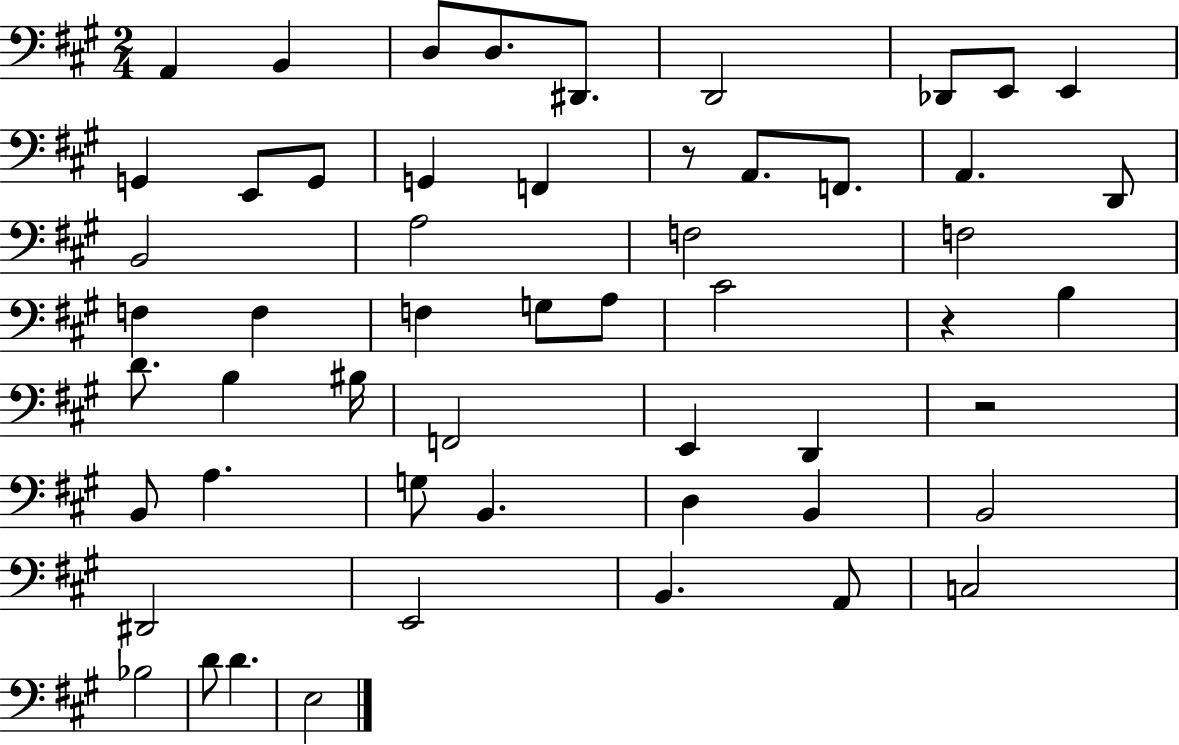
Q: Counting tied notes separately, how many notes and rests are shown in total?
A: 54